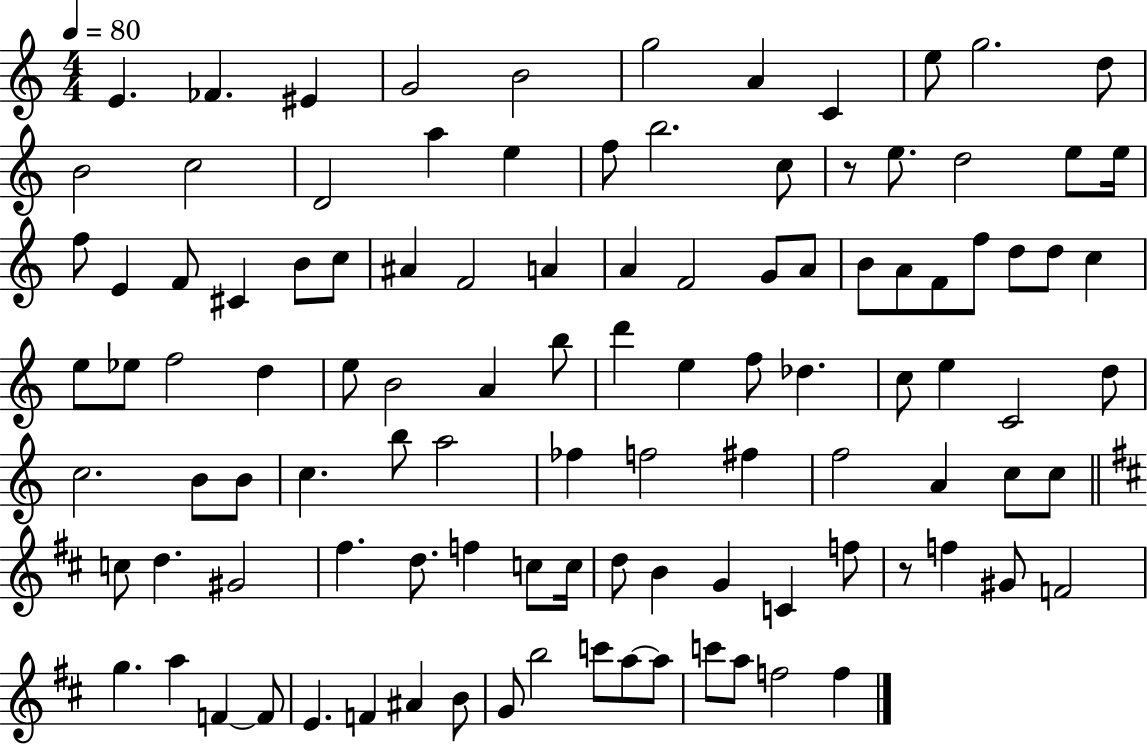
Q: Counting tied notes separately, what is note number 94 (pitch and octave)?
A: F4